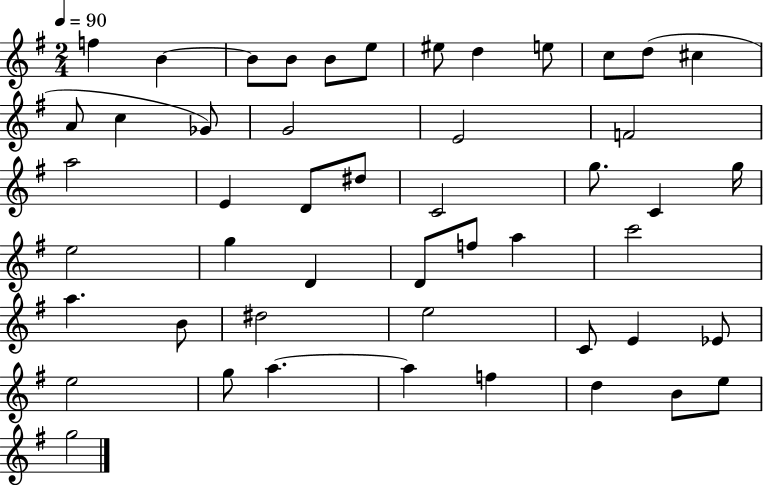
{
  \clef treble
  \numericTimeSignature
  \time 2/4
  \key g \major
  \tempo 4 = 90
  f''4 b'4~ | b'8 b'8 b'8 e''8 | eis''8 d''4 e''8 | c''8 d''8( cis''4 | \break a'8 c''4 ges'8) | g'2 | e'2 | f'2 | \break a''2 | e'4 d'8 dis''8 | c'2 | g''8. c'4 g''16 | \break e''2 | g''4 d'4 | d'8 f''8 a''4 | c'''2 | \break a''4. b'8 | dis''2 | e''2 | c'8 e'4 ees'8 | \break e''2 | g''8 a''4.~ | a''4 f''4 | d''4 b'8 e''8 | \break g''2 | \bar "|."
}